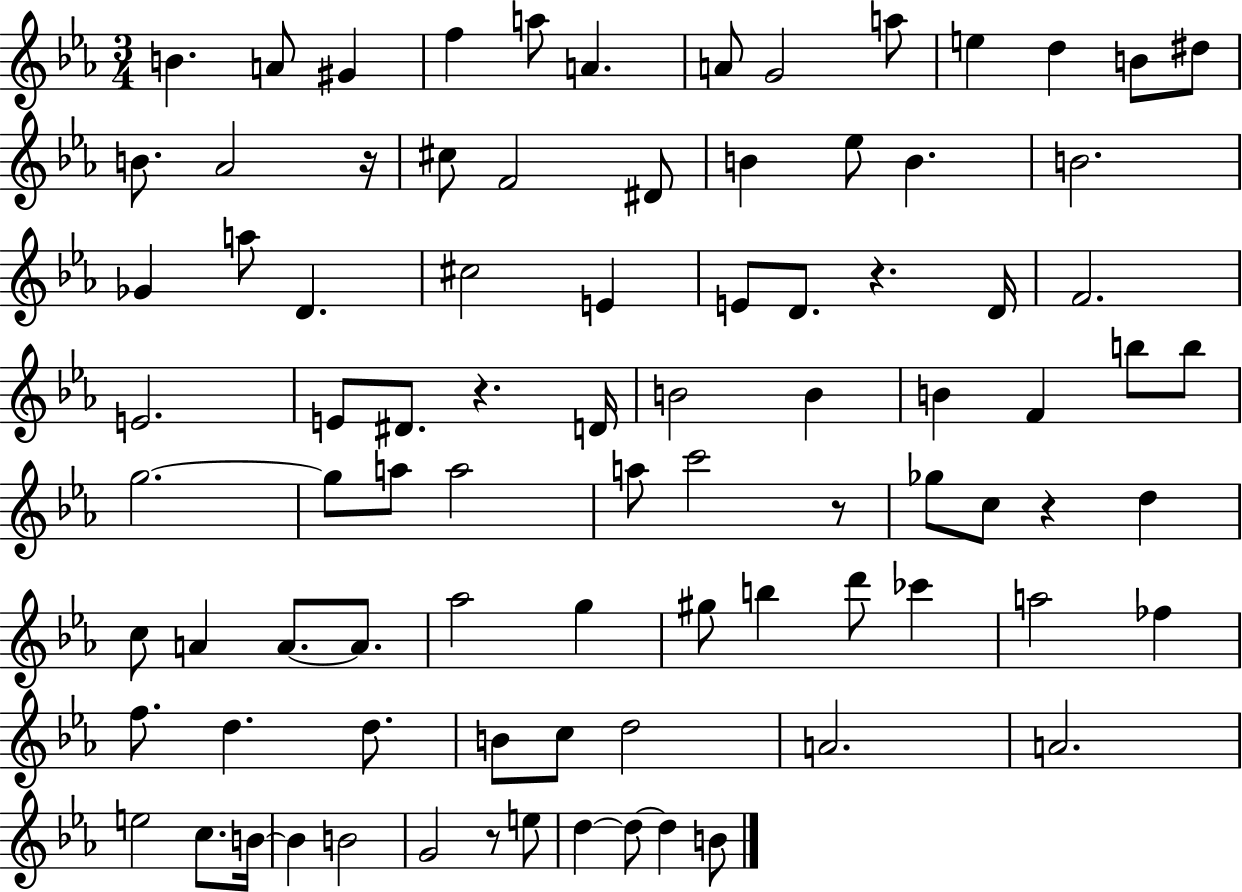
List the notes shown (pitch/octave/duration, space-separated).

B4/q. A4/e G#4/q F5/q A5/e A4/q. A4/e G4/h A5/e E5/q D5/q B4/e D#5/e B4/e. Ab4/h R/s C#5/e F4/h D#4/e B4/q Eb5/e B4/q. B4/h. Gb4/q A5/e D4/q. C#5/h E4/q E4/e D4/e. R/q. D4/s F4/h. E4/h. E4/e D#4/e. R/q. D4/s B4/h B4/q B4/q F4/q B5/e B5/e G5/h. G5/e A5/e A5/h A5/e C6/h R/e Gb5/e C5/e R/q D5/q C5/e A4/q A4/e. A4/e. Ab5/h G5/q G#5/e B5/q D6/e Cb6/q A5/h Fb5/q F5/e. D5/q. D5/e. B4/e C5/e D5/h A4/h. A4/h. E5/h C5/e. B4/s B4/q B4/h G4/h R/e E5/e D5/q D5/e D5/q B4/e